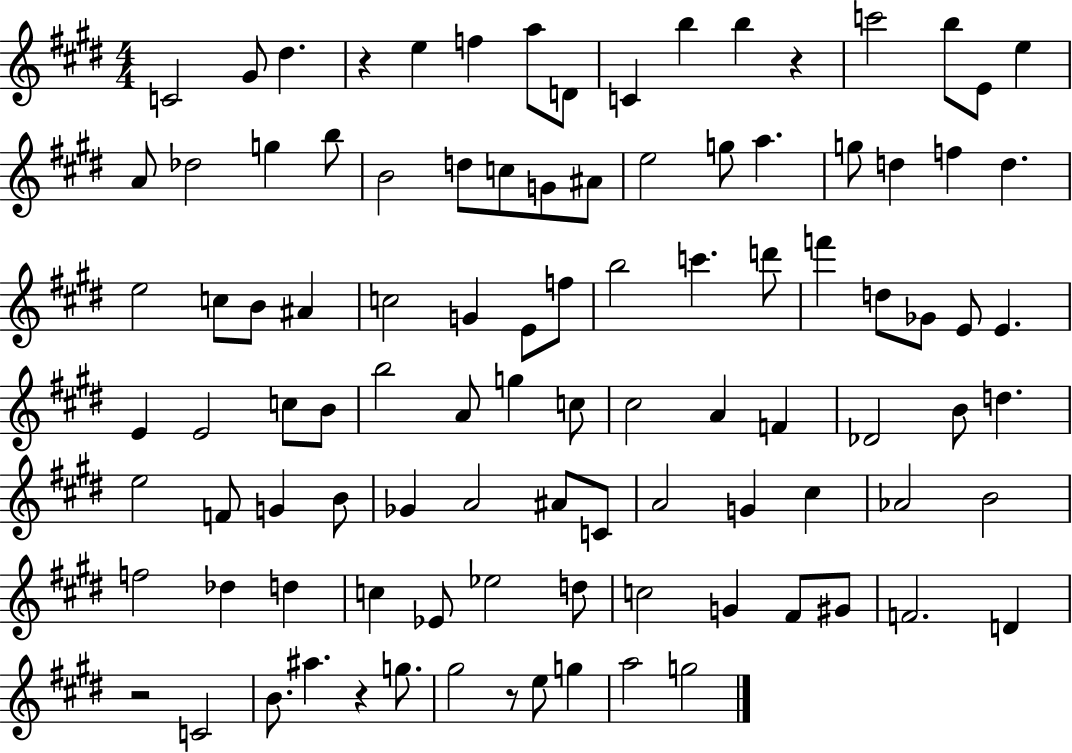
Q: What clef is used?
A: treble